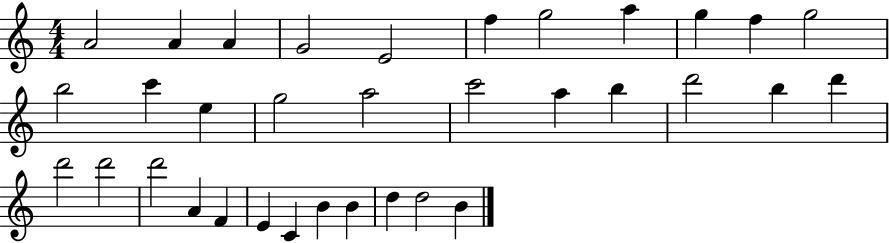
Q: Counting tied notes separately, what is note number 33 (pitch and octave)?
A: D5